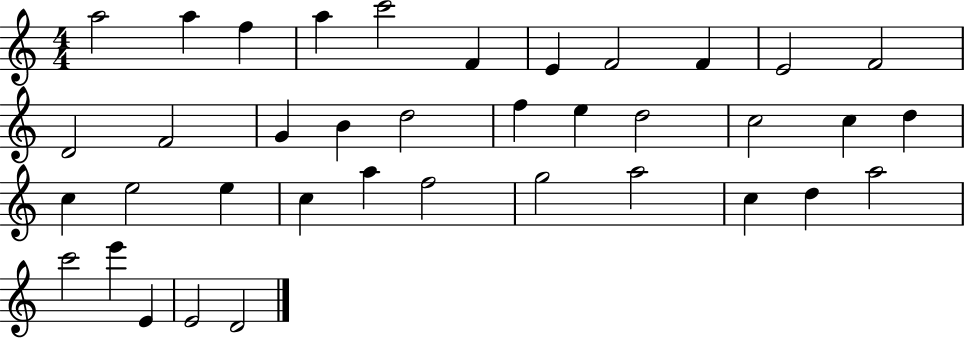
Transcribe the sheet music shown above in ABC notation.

X:1
T:
M:4/4
L:1/8
K:C
a4 a2 f2 | a2 c'4 F2 | E2 F4 F2 | E4 F4 |
D4 F4 | G2 B2 d4 | f2 e2 d4 | c4 c2 d2 |
c2 e4 e2 | c2 a2 f4 | g4 a4 | c2 d2 a4 |
c'4 e'2 E2 | E4 D4 |]